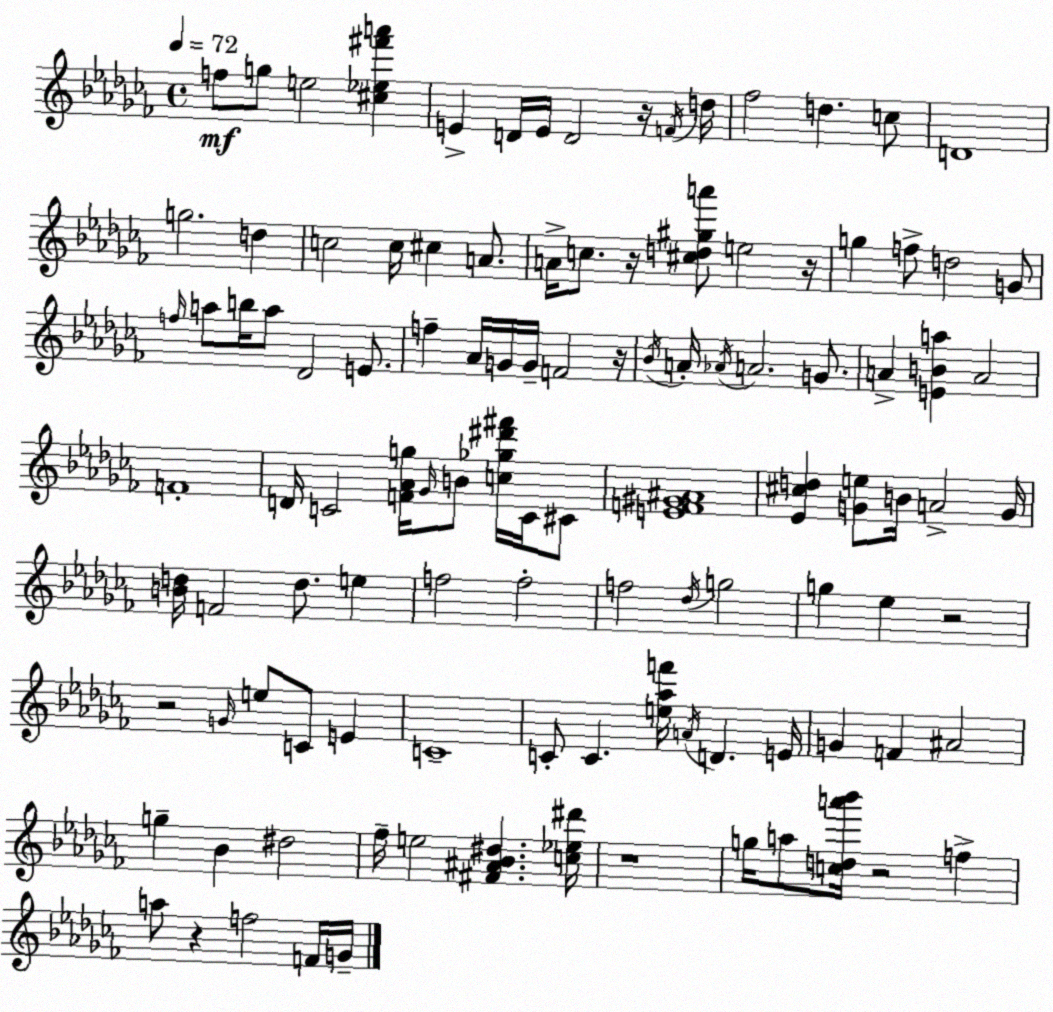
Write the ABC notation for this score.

X:1
T:
M:C
L:1/8
Q:1/4=72
K:Abm
!mf!=f =g =e4 [^c_e^f'=a']2 | !accent!=E2 =D/2 =E/2 =D4 z/2 {/=F/2} =d/2 | f4 =d3 =c | =D8 |
=g6 =d2 | =c4 =c/2 ^c2 =A3/2 | !accent!=A/2 =c3/2 z/2 [^c=d^g=a'] =e4 z/2 | =g2 !accent!=f =d4 =G |
{=f/2} =a =b/2 =a D4 =E3/2 | !tenuto!=f2 A/2 =G/2 !tenuto!=G/2 =F4 z/2 | {/B/2} .=A/2 {/_A/2} =A6 =G3/2 | !accent!=A2 [=E=B=a]2 =A4 |
.=F8 | =D/2 =C4 [=FA=g]/2 {_G/2} =B [=c_g^d'^f']/2 =C/2 ^C | [=E=F^G^A]8 | [E^c=d]2 [=G=e] =B/2 !accent!=A4 =G/2 |
[=B=d]/2 =F4 =d3/2 =e2 | =f4 .=f4 | =f4 {/d/2} =g4 | =g2 e2 z4 |
z4 {=G/2} =e =C =E2 | !tenuto!=C8 | .=C =C3 [=ea=f']/2 {/=A/2} =D3 =E/2 | =G2 =F2 ^A4 |
!tenuto!=g2 B2 ^d4 | !tenuto!f/2 =e4 [^F^AB^d]3 [=c_e^d']/2 | z8 | =g/2 =a [=c=d=a'b']/2 z4 !accent!=f2 |
=a z2 =f4 =F/2 !tenuto!=G/2 |]